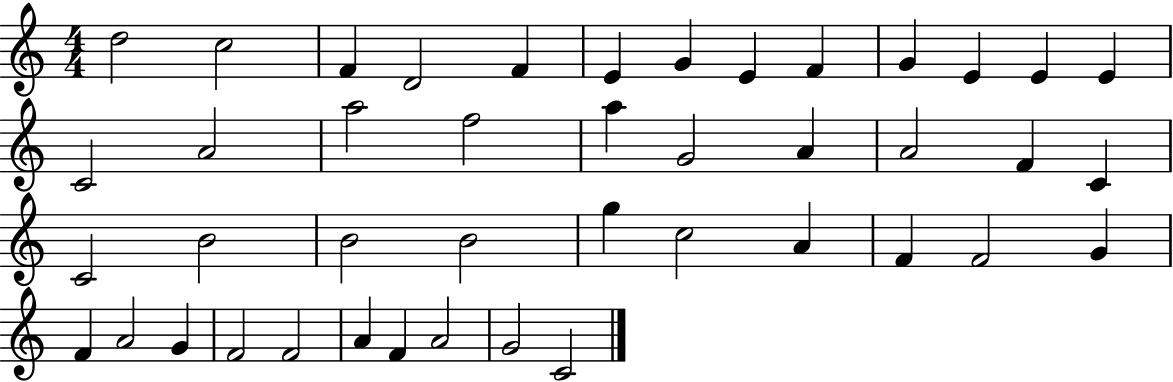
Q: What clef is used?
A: treble